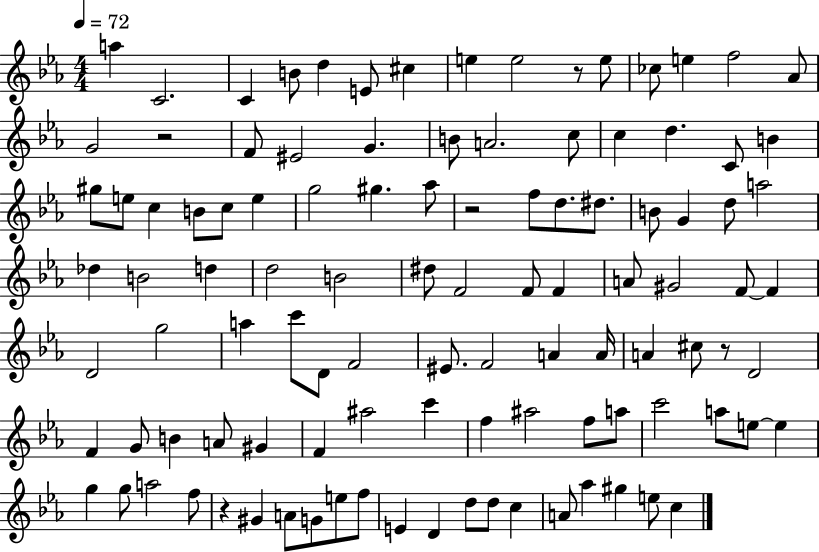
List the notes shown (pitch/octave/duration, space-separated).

A5/q C4/h. C4/q B4/e D5/q E4/e C#5/q E5/q E5/h R/e E5/e Cb5/e E5/q F5/h Ab4/e G4/h R/h F4/e E#4/h G4/q. B4/e A4/h. C5/e C5/q D5/q. C4/e B4/q G#5/e E5/e C5/q B4/e C5/e E5/q G5/h G#5/q. Ab5/e R/h F5/e D5/e. D#5/e. B4/e G4/q D5/e A5/h Db5/q B4/h D5/q D5/h B4/h D#5/e F4/h F4/e F4/q A4/e G#4/h F4/e F4/q D4/h G5/h A5/q C6/e D4/e F4/h E#4/e. F4/h A4/q A4/s A4/q C#5/e R/e D4/h F4/q G4/e B4/q A4/e G#4/q F4/q A#5/h C6/q F5/q A#5/h F5/e A5/e C6/h A5/e E5/e E5/q G5/q G5/e A5/h F5/e R/q G#4/q A4/e G4/e E5/e F5/e E4/q D4/q D5/e D5/e C5/q A4/e Ab5/q G#5/q E5/e C5/q